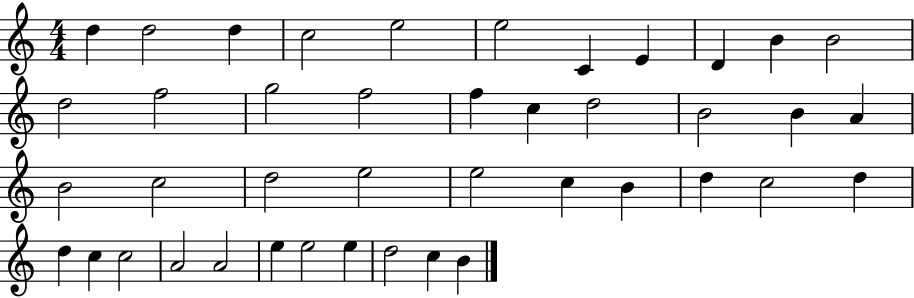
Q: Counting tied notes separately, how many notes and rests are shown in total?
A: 42